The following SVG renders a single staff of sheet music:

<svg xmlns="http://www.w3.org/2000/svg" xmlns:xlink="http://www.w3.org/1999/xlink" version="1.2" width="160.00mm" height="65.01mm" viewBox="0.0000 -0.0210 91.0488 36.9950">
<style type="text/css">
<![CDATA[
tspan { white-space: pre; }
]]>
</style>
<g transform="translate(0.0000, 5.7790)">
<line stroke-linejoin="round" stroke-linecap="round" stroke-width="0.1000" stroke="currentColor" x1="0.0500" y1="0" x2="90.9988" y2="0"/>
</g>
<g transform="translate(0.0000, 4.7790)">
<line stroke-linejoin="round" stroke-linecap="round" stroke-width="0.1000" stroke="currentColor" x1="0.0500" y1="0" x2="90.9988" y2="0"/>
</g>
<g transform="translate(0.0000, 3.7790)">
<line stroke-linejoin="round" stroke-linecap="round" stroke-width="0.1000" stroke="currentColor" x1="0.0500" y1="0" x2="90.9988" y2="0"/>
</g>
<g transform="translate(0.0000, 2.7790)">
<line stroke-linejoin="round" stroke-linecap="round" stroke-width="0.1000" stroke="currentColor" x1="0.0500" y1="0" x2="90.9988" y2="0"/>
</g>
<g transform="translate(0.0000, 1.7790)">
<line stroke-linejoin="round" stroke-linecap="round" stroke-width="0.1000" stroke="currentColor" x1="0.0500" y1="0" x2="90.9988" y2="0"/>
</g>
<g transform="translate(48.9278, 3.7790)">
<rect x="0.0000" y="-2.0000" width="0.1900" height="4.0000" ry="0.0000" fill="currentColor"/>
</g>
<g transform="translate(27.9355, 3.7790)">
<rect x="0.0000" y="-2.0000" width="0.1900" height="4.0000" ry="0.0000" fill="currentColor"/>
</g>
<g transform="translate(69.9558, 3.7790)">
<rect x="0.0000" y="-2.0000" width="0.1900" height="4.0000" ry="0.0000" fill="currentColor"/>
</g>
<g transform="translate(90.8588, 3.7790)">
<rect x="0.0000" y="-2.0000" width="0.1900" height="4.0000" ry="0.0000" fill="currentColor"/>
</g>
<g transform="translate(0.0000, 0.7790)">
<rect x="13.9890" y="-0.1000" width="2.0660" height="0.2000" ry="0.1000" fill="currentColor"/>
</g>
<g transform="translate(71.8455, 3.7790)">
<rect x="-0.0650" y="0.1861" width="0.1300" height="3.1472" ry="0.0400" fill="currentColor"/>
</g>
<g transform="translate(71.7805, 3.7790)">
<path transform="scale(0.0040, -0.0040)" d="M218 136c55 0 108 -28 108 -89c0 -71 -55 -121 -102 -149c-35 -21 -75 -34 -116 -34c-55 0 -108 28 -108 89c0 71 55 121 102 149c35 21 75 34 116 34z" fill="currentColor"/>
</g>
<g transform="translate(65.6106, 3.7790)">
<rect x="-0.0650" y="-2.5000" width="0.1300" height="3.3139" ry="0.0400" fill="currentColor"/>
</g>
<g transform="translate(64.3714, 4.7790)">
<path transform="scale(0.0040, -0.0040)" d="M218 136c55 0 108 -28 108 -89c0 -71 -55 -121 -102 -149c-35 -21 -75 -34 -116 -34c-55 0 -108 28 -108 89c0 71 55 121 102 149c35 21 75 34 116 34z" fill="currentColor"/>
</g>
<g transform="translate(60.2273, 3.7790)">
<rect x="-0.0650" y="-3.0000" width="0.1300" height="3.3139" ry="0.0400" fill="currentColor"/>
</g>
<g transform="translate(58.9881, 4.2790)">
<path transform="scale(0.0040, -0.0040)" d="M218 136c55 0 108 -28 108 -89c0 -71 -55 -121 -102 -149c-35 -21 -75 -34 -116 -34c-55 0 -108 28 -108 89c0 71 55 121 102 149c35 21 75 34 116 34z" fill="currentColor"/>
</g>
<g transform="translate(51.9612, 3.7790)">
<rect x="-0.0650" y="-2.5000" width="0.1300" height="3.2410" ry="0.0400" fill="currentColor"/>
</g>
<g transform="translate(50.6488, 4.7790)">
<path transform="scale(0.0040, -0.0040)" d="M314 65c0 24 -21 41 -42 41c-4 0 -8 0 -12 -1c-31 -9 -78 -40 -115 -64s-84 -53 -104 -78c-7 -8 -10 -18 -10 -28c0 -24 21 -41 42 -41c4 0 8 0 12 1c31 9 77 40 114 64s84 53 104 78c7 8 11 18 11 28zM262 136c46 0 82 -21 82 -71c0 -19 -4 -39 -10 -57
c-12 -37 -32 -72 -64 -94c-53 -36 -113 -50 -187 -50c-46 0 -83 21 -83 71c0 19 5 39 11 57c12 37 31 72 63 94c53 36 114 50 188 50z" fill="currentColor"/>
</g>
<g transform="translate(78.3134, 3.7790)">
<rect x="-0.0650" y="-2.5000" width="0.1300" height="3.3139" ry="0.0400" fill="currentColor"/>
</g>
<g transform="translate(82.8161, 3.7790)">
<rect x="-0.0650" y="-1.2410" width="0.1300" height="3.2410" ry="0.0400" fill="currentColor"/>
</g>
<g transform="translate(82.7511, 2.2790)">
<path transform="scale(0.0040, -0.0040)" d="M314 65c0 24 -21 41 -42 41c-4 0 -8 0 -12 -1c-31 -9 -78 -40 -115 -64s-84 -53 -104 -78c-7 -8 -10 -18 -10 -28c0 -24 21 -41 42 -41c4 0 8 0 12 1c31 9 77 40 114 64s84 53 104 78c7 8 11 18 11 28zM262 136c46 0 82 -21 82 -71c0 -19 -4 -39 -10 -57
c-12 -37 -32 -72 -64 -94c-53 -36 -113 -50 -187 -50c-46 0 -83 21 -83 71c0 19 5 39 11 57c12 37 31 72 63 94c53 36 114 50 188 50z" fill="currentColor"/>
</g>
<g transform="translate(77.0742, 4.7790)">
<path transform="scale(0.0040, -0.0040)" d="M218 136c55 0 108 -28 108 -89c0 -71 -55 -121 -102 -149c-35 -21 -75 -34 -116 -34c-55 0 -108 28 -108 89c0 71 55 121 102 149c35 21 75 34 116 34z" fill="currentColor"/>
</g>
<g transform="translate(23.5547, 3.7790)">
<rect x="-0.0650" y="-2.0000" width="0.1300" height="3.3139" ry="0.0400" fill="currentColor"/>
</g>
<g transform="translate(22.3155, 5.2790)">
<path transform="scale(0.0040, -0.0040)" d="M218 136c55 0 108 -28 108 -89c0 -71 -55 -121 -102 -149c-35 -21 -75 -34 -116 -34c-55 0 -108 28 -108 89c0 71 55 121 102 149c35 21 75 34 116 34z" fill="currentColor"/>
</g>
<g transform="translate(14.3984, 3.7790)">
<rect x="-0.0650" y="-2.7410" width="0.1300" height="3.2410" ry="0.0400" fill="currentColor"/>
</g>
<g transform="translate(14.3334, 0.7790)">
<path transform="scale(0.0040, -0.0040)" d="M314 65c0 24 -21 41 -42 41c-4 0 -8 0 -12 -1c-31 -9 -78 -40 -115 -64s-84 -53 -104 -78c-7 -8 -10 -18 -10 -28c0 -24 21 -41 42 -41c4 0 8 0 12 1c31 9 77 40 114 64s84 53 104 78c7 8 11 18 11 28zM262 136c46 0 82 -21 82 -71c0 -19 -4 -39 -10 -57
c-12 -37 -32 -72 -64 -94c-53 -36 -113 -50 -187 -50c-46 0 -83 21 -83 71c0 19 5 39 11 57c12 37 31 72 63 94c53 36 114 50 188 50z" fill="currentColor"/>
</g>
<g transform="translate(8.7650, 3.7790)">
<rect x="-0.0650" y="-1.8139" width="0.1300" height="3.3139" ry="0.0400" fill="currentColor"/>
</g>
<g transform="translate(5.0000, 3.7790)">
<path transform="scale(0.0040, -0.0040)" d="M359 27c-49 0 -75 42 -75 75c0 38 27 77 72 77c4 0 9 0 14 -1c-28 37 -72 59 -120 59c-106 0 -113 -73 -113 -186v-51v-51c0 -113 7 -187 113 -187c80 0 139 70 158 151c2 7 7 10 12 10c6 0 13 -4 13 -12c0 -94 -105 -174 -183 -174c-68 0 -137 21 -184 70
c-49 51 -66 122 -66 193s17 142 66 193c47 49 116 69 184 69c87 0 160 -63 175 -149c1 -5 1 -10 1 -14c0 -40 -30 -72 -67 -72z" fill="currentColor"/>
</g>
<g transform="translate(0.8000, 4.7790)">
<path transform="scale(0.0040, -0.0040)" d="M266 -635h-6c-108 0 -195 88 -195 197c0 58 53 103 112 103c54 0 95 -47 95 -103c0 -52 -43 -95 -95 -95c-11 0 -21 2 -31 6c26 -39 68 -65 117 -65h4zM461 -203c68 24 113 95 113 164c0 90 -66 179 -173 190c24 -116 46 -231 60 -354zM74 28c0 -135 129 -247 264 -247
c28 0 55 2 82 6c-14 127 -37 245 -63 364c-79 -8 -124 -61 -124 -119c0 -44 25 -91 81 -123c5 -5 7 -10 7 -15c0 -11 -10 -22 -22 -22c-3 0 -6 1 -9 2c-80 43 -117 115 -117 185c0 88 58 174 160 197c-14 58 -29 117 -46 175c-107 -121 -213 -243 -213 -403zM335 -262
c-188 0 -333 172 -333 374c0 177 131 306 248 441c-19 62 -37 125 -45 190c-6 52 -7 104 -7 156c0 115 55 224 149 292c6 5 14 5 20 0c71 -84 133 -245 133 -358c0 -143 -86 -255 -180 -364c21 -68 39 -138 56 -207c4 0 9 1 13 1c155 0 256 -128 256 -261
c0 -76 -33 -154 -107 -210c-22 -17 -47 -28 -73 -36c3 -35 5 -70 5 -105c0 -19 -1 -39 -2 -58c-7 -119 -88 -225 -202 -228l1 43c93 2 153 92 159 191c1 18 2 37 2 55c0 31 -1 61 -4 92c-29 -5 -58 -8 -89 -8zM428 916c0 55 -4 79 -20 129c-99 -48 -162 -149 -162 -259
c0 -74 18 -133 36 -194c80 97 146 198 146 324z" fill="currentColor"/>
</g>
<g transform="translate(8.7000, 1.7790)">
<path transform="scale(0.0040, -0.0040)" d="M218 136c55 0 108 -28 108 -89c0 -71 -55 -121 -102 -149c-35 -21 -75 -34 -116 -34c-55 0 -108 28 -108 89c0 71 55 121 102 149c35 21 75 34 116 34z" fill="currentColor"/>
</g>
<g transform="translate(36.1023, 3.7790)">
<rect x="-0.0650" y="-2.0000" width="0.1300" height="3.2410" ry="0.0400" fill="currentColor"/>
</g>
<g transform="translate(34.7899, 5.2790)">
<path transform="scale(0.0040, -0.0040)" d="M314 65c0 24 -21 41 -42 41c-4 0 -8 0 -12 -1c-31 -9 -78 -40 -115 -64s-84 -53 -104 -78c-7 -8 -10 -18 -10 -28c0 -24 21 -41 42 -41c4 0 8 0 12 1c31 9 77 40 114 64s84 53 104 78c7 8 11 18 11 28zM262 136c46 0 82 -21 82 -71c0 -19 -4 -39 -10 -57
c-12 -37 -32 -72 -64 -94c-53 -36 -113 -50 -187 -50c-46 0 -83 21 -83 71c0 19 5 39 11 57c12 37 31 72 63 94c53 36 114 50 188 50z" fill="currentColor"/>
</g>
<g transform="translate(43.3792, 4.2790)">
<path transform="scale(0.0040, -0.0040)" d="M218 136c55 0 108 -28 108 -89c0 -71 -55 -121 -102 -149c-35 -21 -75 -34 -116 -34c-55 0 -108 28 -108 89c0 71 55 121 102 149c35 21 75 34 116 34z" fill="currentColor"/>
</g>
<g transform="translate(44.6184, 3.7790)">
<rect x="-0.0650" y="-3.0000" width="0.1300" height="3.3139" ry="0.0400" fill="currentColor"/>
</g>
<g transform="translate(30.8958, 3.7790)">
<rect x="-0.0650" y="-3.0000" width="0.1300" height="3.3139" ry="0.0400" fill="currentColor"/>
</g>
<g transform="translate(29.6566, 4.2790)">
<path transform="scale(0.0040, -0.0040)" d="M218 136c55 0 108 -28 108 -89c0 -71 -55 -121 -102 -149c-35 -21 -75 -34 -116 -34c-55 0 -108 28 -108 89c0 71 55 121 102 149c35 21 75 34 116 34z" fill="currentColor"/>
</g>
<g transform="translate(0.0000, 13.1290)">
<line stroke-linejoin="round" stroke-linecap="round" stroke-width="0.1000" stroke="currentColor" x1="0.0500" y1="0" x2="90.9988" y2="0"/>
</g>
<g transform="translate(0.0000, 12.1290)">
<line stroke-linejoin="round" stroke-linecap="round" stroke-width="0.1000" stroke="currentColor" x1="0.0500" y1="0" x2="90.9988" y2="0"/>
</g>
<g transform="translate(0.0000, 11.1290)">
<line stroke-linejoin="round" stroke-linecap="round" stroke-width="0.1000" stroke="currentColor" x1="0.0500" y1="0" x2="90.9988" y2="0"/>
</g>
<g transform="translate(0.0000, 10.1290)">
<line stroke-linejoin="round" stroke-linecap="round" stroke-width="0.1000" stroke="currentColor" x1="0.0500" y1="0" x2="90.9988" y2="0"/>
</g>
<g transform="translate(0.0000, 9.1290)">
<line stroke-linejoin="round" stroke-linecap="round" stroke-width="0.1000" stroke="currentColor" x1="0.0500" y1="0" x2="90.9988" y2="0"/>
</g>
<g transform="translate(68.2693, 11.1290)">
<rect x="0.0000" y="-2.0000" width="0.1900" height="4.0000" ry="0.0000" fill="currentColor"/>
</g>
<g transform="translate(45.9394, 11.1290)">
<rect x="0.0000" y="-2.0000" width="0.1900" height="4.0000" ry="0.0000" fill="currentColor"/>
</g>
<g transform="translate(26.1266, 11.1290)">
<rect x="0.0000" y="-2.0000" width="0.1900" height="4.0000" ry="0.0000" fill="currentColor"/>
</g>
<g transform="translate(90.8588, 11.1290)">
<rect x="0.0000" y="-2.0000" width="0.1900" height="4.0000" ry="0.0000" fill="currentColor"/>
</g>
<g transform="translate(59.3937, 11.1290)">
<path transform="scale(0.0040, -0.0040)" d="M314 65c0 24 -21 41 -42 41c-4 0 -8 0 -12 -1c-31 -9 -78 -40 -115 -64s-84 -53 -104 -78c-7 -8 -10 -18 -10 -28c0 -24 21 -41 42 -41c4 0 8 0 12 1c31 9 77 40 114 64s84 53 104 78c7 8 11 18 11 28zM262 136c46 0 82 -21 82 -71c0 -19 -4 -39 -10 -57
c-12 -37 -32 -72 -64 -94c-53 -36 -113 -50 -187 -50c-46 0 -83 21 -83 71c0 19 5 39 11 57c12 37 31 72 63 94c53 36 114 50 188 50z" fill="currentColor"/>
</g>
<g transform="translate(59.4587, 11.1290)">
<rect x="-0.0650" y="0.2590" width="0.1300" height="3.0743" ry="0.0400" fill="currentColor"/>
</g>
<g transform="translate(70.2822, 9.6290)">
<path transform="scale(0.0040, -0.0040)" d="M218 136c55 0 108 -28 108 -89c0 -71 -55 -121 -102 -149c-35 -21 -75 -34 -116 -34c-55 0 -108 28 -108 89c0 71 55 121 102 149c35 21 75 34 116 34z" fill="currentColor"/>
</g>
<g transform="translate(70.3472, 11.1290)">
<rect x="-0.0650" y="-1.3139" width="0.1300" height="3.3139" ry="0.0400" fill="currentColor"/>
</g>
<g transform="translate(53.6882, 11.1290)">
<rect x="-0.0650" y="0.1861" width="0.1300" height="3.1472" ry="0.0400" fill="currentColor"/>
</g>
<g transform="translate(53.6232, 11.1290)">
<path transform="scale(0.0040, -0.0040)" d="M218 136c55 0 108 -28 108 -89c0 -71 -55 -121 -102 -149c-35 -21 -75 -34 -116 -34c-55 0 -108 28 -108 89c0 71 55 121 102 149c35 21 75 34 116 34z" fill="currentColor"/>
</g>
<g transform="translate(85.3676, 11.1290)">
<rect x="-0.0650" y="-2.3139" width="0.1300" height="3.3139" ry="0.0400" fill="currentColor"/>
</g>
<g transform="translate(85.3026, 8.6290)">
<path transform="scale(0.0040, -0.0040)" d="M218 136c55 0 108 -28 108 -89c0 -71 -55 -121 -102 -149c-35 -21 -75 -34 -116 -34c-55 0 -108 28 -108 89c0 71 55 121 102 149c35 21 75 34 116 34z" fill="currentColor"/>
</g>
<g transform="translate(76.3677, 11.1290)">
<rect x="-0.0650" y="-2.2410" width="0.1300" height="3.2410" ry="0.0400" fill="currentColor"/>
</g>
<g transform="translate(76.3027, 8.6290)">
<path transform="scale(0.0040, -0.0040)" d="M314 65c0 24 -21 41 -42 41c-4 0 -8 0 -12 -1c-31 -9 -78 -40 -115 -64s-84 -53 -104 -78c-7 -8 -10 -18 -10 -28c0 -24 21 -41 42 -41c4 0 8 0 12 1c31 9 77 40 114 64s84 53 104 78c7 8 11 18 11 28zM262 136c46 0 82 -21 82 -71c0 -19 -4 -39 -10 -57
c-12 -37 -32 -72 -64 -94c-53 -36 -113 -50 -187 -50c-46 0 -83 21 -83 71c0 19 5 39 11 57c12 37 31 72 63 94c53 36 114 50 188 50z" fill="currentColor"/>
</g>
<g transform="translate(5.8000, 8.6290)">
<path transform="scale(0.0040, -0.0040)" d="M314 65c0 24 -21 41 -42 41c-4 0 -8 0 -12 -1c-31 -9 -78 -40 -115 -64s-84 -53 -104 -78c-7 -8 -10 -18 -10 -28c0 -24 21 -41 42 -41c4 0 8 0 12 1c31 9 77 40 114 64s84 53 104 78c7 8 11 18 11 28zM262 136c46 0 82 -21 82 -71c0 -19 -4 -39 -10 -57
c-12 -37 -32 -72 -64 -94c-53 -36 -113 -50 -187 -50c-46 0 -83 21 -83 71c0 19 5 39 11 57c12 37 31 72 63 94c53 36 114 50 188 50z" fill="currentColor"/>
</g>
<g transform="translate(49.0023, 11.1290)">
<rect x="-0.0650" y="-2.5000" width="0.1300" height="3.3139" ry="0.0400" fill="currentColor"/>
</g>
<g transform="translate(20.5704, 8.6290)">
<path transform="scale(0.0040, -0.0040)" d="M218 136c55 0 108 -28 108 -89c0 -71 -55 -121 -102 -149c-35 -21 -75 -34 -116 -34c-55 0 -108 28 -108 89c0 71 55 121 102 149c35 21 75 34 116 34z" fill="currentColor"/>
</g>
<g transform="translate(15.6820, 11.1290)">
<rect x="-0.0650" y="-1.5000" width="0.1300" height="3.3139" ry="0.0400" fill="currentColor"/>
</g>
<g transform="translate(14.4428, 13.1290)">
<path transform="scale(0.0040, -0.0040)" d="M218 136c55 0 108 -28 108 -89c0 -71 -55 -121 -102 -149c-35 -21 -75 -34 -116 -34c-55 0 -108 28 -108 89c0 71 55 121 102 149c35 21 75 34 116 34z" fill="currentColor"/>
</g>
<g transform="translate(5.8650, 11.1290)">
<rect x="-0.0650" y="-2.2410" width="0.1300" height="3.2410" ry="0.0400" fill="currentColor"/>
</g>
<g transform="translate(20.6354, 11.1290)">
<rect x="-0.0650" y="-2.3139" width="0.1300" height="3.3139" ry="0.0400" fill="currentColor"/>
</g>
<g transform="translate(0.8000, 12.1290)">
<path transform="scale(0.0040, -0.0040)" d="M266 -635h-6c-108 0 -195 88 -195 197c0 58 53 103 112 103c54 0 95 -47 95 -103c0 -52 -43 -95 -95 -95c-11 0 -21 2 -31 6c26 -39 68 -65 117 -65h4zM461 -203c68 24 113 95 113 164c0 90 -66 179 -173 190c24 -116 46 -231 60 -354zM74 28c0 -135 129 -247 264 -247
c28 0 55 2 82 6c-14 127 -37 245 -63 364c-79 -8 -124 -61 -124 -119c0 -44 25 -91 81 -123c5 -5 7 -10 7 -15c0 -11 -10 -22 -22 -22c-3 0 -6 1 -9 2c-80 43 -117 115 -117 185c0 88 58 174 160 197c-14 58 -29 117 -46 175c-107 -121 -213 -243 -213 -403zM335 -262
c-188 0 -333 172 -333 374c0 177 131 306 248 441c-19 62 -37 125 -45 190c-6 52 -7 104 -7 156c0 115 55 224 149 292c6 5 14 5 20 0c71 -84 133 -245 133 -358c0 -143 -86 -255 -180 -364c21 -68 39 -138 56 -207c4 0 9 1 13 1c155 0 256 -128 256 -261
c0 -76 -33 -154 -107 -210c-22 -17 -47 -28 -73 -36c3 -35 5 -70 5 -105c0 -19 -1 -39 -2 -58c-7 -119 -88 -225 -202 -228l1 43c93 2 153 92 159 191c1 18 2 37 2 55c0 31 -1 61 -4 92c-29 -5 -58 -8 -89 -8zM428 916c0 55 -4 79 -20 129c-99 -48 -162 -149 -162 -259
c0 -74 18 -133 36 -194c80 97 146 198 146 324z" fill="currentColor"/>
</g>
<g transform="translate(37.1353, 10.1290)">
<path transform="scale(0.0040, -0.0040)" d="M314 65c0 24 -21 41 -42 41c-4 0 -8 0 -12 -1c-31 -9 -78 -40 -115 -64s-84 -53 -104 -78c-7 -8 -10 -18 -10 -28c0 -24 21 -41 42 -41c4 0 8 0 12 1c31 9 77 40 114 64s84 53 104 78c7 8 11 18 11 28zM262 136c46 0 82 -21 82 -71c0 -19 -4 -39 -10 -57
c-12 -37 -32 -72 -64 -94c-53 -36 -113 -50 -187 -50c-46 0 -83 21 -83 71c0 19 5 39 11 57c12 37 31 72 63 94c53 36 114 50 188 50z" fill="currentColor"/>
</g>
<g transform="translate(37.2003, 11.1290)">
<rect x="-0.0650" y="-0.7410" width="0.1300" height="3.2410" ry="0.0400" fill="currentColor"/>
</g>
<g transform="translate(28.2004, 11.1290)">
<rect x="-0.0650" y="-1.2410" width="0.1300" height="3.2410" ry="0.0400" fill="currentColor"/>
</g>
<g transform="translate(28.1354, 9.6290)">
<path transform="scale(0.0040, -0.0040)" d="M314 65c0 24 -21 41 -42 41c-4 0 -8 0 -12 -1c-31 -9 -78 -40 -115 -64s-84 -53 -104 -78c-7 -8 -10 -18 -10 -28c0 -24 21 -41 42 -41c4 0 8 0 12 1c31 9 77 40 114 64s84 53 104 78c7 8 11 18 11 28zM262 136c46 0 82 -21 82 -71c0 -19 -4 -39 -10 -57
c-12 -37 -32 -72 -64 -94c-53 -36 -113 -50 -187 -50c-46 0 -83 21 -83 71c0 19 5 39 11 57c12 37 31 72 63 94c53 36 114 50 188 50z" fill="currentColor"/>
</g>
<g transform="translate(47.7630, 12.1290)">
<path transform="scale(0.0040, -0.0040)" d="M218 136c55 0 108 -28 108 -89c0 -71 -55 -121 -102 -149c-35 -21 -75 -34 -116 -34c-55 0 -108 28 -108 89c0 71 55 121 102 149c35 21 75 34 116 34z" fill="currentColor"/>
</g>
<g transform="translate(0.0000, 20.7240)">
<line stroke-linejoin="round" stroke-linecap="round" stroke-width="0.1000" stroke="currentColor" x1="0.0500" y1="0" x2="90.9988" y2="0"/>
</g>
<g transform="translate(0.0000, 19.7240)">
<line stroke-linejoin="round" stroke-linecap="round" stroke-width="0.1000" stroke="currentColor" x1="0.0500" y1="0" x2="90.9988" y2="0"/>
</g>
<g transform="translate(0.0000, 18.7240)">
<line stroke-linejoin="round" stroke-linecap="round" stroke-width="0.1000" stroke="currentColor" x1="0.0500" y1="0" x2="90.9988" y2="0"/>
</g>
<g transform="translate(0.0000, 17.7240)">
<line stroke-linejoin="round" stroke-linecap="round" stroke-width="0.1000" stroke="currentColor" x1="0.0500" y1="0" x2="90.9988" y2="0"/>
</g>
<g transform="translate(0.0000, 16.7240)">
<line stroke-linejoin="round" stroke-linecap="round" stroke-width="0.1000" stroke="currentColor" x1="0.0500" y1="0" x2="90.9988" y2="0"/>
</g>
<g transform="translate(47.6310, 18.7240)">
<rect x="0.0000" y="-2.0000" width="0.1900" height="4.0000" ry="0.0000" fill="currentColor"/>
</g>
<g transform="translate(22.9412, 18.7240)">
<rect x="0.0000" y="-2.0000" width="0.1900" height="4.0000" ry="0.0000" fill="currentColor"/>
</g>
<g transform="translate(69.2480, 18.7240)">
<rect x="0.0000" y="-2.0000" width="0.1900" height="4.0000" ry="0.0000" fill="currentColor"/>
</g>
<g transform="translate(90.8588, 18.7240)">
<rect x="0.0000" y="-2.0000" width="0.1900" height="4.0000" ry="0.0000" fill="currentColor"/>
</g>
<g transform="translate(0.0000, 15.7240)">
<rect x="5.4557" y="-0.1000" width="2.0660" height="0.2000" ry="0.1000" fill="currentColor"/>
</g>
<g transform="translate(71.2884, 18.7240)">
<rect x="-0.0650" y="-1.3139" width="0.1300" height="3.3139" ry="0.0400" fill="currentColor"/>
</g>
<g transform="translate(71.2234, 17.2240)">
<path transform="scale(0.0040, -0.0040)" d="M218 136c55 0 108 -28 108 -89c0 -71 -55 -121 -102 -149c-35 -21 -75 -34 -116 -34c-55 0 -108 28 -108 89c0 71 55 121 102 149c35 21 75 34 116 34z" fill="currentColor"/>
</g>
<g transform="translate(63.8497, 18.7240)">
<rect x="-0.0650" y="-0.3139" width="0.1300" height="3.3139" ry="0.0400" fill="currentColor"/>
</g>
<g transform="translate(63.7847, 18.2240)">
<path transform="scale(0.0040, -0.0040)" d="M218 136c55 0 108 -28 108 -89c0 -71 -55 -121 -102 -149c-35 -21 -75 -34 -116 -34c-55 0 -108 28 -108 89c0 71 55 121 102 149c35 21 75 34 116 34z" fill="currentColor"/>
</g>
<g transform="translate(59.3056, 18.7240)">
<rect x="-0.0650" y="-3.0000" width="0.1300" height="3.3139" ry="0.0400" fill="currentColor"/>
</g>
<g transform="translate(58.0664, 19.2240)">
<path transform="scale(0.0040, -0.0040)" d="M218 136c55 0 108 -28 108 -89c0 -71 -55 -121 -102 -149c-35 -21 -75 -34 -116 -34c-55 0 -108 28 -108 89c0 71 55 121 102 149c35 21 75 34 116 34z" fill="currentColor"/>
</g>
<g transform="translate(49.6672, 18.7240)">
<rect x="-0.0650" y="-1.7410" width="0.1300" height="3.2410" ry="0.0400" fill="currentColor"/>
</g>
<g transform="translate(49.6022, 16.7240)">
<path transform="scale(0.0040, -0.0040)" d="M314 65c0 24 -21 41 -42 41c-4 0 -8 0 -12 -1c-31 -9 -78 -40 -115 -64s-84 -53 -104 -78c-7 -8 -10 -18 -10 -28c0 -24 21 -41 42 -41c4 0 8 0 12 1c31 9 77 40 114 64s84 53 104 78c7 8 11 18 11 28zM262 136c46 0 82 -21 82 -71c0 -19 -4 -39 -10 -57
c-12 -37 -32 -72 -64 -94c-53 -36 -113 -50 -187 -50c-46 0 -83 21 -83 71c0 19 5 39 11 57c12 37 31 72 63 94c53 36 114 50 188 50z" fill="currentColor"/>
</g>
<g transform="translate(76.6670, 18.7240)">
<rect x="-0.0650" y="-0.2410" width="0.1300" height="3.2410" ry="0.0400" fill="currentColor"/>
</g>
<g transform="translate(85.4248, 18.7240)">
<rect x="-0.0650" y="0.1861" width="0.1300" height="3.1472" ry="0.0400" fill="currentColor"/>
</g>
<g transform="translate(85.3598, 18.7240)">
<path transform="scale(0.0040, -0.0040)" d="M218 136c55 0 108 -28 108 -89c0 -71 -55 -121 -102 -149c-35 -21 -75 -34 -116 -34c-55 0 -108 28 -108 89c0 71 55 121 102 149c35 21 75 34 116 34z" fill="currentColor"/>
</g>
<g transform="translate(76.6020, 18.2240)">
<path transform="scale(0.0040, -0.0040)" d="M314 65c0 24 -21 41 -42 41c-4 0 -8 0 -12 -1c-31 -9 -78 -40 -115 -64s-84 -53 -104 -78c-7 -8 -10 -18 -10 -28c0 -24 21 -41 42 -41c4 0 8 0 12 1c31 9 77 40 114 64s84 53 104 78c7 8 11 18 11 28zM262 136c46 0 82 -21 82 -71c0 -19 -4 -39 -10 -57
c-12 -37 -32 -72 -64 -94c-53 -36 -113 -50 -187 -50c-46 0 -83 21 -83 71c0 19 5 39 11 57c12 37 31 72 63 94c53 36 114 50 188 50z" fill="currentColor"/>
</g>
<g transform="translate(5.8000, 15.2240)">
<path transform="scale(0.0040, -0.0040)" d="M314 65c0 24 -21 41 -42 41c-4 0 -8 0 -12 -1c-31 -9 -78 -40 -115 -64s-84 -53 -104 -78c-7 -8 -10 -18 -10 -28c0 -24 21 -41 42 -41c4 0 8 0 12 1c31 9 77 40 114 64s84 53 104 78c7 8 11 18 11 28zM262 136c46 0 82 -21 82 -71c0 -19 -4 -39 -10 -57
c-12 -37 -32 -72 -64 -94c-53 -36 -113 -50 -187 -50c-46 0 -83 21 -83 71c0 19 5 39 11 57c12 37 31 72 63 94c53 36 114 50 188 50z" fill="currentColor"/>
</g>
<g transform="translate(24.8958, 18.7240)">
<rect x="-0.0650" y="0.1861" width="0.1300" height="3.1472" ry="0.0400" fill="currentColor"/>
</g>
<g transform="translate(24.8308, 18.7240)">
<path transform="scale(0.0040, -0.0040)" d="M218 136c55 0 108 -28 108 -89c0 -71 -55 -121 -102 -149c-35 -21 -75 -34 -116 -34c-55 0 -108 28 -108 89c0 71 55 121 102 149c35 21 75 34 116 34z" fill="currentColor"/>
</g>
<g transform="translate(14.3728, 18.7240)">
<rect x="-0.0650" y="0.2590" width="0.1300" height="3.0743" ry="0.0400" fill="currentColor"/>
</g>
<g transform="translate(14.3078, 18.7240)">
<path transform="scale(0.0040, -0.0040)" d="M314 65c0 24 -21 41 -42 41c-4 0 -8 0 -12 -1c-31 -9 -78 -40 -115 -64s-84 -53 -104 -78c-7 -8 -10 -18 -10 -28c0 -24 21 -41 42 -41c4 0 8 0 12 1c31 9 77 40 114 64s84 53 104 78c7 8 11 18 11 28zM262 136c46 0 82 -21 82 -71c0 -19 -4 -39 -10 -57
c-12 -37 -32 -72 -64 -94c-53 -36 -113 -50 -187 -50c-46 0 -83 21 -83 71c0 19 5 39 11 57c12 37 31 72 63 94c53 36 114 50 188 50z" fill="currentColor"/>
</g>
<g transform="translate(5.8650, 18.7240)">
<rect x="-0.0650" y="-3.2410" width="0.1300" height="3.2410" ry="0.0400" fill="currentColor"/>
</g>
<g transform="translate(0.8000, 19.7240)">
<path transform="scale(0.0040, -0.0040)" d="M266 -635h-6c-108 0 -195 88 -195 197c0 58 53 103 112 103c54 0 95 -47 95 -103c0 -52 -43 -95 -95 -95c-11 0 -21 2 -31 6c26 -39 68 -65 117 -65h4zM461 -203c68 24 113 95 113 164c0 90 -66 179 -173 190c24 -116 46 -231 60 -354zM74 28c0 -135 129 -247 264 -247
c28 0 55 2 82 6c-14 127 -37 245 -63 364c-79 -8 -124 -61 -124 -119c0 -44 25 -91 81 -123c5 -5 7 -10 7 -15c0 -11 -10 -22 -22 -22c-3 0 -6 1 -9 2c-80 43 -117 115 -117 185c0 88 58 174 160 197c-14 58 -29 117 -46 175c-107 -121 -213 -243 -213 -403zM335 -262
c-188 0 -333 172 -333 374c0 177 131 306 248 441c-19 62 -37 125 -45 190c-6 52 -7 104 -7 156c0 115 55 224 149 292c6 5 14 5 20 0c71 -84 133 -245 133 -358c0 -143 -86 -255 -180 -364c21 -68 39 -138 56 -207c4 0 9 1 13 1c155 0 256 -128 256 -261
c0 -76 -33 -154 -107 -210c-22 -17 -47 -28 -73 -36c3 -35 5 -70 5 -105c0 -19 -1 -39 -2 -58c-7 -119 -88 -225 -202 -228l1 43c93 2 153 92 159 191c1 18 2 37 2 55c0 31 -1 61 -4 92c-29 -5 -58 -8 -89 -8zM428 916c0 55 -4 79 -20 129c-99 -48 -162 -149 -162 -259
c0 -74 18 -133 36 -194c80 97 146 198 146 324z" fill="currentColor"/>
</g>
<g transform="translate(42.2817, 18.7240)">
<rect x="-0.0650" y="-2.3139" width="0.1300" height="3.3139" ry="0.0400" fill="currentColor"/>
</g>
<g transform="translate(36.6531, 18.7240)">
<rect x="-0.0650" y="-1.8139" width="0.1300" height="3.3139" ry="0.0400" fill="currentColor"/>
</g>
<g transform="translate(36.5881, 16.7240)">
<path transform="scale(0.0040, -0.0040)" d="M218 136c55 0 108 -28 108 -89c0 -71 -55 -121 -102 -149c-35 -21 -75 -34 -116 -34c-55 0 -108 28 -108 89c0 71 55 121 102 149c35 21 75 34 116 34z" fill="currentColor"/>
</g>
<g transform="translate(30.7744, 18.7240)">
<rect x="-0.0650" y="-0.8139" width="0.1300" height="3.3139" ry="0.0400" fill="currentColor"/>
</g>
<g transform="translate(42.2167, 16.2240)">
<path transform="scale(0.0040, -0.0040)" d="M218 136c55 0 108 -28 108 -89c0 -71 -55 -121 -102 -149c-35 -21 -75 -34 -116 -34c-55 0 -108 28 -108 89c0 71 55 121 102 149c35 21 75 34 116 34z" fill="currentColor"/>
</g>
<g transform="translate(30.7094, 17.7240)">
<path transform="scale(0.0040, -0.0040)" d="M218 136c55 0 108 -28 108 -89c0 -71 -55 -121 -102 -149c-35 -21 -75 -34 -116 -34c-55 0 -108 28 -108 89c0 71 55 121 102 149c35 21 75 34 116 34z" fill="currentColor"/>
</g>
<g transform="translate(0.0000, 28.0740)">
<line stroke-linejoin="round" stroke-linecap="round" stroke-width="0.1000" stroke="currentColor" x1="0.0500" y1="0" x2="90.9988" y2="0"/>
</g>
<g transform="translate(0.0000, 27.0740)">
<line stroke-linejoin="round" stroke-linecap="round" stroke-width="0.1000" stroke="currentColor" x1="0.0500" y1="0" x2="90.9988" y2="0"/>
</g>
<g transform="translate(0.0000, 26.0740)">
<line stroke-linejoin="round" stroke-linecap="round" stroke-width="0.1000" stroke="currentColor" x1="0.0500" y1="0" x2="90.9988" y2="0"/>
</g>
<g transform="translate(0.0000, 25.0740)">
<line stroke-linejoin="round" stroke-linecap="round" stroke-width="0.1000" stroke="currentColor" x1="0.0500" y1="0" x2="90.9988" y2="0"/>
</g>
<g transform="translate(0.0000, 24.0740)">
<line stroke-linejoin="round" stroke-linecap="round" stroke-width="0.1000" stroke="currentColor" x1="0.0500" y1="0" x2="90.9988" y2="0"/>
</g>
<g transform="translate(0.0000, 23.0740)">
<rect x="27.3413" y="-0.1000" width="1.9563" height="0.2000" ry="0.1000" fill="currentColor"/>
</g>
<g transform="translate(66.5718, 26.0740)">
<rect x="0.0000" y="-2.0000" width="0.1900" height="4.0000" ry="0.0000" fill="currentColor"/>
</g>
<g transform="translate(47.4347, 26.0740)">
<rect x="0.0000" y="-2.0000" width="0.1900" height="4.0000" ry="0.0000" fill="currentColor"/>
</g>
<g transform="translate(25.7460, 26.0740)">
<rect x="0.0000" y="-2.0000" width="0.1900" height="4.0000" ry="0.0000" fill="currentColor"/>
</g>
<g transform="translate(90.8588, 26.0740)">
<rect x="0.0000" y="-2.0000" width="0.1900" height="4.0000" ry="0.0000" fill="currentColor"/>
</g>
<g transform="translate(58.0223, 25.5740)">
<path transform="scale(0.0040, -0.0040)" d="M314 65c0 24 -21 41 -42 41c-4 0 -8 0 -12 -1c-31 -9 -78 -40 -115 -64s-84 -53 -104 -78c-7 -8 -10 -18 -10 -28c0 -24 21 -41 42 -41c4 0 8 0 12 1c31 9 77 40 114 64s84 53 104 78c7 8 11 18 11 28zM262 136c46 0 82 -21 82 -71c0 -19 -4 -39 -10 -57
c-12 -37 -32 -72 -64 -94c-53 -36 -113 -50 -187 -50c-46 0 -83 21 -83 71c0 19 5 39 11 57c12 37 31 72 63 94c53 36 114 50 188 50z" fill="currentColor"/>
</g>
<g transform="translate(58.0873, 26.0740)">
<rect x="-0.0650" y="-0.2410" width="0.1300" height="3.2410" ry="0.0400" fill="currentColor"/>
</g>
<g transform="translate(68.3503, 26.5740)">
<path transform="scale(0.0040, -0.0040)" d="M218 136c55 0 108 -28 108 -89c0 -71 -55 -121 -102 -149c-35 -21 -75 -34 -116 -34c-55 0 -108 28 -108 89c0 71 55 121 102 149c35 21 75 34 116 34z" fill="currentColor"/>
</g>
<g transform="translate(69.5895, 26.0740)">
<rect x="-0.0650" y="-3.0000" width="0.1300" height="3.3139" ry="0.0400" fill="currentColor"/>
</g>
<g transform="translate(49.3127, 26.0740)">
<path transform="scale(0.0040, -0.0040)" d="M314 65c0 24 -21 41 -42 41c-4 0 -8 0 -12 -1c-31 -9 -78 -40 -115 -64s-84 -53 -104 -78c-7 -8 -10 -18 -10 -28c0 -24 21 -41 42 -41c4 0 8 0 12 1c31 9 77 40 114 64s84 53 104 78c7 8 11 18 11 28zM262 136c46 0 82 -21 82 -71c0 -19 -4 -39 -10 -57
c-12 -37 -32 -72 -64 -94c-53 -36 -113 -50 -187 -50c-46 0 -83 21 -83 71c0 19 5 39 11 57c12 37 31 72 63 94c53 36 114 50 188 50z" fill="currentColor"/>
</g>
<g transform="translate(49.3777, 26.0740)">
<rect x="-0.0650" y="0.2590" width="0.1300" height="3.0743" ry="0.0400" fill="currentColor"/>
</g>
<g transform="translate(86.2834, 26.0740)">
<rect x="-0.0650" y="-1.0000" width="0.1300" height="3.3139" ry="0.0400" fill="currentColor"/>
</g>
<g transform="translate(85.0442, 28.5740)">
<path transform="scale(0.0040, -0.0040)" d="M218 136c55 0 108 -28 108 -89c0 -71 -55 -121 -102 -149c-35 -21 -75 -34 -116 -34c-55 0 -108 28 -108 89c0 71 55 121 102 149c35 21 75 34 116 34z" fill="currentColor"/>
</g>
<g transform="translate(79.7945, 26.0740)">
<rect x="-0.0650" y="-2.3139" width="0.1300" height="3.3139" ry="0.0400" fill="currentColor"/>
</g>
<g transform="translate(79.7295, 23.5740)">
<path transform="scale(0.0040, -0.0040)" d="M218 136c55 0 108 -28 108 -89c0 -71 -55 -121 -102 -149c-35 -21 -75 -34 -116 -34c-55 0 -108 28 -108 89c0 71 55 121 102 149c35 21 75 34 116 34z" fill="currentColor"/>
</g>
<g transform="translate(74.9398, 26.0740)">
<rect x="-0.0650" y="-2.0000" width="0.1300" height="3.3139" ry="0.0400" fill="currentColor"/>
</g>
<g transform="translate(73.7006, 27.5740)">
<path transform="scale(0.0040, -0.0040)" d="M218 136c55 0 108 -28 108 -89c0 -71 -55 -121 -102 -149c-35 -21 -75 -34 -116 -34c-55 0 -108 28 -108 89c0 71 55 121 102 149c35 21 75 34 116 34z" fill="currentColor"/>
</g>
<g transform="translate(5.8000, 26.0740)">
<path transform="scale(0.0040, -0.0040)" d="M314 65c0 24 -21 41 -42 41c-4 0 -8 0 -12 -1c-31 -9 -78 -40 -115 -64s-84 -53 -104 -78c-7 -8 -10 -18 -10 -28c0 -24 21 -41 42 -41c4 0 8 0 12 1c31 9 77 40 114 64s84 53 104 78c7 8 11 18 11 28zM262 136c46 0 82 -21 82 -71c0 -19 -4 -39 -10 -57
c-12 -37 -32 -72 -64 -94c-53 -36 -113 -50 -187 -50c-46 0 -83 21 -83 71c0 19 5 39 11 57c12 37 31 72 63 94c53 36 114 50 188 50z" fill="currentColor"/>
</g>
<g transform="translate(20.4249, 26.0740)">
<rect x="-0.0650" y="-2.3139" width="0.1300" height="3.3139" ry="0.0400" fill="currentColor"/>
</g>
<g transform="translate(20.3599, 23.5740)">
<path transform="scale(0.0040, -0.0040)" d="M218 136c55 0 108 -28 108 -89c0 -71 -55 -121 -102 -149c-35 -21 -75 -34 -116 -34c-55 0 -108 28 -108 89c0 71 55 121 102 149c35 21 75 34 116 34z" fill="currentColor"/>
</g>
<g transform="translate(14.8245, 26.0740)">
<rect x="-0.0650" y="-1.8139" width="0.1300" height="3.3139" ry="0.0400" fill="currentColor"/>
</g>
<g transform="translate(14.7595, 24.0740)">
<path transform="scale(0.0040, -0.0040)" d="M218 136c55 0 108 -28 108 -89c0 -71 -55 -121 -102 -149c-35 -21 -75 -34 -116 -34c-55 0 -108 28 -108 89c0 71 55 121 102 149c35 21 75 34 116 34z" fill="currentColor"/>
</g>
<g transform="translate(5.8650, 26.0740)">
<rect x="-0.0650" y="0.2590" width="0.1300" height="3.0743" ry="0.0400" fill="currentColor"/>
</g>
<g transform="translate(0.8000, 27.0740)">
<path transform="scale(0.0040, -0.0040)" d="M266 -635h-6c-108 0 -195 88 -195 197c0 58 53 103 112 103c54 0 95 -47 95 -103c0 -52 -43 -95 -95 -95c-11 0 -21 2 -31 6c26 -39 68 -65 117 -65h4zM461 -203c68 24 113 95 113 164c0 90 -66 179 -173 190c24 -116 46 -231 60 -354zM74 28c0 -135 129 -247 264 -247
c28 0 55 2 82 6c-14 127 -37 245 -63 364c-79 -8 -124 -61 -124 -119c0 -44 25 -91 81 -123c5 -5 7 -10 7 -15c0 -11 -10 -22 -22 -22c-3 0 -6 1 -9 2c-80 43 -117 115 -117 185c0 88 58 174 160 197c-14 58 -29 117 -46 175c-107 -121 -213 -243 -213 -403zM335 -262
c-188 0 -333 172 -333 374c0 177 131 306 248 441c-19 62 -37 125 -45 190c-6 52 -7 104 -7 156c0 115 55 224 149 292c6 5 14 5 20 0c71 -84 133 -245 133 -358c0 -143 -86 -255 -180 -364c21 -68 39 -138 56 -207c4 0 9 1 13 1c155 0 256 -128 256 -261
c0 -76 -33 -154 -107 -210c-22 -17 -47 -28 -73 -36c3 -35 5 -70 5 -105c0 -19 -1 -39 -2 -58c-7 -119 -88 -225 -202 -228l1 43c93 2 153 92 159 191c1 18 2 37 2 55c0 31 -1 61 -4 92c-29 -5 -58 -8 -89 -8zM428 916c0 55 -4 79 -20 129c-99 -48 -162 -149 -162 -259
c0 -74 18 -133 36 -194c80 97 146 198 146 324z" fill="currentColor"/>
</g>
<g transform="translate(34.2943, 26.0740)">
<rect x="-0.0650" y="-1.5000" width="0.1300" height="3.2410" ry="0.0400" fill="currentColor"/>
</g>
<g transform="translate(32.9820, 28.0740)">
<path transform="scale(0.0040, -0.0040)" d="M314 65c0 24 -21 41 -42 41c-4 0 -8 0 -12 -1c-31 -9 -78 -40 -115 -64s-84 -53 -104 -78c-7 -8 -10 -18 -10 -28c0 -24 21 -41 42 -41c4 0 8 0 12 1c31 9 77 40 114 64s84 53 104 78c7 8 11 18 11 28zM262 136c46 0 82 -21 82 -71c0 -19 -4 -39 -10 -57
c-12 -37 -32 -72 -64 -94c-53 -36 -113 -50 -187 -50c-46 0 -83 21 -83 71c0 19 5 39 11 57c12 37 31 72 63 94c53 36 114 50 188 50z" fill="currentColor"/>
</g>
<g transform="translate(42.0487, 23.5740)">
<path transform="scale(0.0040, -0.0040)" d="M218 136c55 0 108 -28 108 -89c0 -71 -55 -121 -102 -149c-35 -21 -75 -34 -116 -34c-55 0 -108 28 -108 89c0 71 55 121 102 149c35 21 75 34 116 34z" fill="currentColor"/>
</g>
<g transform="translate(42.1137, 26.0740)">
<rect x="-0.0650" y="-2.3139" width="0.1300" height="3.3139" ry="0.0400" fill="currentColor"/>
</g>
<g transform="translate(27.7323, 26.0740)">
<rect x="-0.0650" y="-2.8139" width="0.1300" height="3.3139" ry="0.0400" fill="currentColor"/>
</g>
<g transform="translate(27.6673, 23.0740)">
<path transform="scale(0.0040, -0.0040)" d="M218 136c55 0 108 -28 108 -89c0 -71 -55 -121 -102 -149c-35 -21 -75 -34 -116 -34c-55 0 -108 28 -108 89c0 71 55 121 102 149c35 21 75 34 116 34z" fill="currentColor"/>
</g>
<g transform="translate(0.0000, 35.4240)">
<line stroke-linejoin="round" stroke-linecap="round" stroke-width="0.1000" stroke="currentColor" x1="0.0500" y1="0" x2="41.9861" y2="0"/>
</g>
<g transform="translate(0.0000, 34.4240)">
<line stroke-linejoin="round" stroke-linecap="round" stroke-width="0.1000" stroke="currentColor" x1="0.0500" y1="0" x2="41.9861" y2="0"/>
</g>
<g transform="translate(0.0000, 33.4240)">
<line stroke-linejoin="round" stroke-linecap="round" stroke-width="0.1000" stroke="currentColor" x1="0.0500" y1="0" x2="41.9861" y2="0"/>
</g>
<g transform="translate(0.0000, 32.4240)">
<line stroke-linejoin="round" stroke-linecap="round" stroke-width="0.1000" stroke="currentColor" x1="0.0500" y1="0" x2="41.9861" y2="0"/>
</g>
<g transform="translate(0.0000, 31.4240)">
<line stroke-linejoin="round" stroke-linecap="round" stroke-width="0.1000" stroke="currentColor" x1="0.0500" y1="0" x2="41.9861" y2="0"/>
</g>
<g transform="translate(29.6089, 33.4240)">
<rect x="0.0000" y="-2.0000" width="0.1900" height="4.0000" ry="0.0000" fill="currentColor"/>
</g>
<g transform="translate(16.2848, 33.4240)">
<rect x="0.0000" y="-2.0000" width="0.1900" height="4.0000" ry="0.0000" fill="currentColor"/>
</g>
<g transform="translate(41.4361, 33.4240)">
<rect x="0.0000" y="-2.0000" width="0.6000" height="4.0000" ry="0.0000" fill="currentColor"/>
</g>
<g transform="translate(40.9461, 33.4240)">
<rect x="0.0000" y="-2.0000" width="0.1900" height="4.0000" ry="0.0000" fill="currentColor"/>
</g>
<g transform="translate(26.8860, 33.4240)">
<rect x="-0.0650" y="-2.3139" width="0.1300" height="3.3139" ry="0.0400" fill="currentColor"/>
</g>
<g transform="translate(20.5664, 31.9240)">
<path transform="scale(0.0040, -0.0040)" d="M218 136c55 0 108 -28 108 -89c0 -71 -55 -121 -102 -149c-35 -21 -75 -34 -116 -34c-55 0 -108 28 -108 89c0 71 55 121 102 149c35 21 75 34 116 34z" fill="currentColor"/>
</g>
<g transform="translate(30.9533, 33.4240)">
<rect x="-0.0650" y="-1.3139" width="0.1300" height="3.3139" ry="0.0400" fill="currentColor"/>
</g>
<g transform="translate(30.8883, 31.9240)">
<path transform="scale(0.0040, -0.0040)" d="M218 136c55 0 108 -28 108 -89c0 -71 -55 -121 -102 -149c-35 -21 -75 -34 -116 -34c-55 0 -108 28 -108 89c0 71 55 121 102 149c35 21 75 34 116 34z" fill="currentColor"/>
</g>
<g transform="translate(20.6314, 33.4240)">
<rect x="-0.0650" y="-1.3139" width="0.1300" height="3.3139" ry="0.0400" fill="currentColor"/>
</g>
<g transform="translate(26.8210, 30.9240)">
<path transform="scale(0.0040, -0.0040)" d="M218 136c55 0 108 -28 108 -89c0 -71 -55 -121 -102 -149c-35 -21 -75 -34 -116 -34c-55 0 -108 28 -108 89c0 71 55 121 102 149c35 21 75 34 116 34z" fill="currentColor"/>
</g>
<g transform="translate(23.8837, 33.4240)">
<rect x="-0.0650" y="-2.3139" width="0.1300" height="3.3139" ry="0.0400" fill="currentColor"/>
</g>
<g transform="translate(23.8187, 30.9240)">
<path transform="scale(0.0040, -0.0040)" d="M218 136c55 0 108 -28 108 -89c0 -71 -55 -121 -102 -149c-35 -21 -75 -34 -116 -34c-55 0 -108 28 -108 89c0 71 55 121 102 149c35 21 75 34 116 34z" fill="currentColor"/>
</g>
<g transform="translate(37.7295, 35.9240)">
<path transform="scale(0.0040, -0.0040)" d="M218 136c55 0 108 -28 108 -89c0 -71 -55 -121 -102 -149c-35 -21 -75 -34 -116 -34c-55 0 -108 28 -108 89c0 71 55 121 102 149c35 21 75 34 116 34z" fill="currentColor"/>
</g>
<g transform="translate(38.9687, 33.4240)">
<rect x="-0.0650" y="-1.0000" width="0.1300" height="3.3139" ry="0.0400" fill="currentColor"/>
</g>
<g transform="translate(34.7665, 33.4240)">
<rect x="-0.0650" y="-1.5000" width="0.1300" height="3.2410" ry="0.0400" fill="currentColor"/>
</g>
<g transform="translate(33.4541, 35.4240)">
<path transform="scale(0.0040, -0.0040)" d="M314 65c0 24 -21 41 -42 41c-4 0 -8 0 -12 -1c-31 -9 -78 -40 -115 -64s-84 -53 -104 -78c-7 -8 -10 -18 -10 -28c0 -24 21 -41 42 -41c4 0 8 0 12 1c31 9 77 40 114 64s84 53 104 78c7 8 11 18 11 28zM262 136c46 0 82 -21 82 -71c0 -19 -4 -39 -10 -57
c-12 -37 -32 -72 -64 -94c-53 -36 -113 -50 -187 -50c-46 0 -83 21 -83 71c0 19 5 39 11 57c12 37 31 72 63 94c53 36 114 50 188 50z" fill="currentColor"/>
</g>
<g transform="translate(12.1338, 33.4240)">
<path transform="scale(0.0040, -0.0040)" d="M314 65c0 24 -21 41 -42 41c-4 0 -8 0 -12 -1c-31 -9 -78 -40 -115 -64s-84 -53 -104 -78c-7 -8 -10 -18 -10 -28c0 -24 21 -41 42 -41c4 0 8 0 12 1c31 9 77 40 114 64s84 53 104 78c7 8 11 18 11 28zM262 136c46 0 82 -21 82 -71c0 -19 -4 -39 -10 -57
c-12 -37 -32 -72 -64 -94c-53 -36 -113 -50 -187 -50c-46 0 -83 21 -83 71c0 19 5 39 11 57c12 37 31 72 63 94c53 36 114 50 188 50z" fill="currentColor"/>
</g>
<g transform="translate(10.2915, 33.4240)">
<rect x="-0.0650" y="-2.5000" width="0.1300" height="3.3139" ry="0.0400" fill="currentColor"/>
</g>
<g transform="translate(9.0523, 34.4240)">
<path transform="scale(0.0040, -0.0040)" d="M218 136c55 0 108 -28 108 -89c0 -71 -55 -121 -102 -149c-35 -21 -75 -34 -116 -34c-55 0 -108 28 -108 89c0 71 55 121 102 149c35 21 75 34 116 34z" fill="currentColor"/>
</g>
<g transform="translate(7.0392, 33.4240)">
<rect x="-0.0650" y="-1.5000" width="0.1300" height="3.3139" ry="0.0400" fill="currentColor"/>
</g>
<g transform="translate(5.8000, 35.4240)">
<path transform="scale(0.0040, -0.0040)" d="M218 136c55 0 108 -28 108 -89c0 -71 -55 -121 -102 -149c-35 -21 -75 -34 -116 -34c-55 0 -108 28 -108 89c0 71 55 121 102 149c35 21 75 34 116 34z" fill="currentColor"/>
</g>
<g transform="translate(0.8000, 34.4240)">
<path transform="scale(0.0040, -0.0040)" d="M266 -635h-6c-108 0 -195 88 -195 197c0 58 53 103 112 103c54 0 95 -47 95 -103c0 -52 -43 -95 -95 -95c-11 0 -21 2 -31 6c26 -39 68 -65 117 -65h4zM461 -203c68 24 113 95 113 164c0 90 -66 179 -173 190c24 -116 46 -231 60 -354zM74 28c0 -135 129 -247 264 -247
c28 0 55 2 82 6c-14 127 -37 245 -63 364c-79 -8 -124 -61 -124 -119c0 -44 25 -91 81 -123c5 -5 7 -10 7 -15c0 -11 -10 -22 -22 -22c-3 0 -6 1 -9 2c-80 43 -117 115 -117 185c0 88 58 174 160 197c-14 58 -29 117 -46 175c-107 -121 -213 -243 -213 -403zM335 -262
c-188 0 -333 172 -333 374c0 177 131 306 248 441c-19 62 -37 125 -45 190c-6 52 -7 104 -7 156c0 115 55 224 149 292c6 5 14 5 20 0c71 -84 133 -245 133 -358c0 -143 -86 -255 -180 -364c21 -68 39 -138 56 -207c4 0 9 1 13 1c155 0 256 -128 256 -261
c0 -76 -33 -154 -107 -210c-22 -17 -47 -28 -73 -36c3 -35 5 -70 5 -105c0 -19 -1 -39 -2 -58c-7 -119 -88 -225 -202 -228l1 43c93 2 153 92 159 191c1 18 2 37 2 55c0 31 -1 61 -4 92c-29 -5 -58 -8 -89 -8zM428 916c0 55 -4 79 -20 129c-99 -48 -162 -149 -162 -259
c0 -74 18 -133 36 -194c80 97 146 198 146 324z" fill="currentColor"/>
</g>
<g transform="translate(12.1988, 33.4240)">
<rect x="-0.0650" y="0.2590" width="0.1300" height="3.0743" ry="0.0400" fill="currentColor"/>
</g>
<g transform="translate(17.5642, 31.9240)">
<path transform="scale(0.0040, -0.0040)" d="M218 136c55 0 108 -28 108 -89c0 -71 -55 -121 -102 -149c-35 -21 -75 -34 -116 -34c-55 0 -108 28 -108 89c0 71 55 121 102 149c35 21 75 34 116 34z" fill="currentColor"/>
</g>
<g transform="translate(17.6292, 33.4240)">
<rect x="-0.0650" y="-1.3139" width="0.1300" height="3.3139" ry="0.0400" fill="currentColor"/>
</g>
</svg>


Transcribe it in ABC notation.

X:1
T:
M:C
L:1/8
K:C
f2 a4 F2 | A2 F4 A2 | G4 A2 G2 | B2 G2 e4 |
g4 E2 g2 | e4 d4 | G2 B2 B4 | e2 g4 g2 |
b4 B4 | B2 d2 f2 g2 | f4 A2 c2 | e2 c4 B2 |
B4 f2 g2 | a2 E4 g2 | B4 c4 | A2 F2 g2 D2 |
E2 G2 B4 | e2 e2 g2 g2 | e2 E4 D2 |]